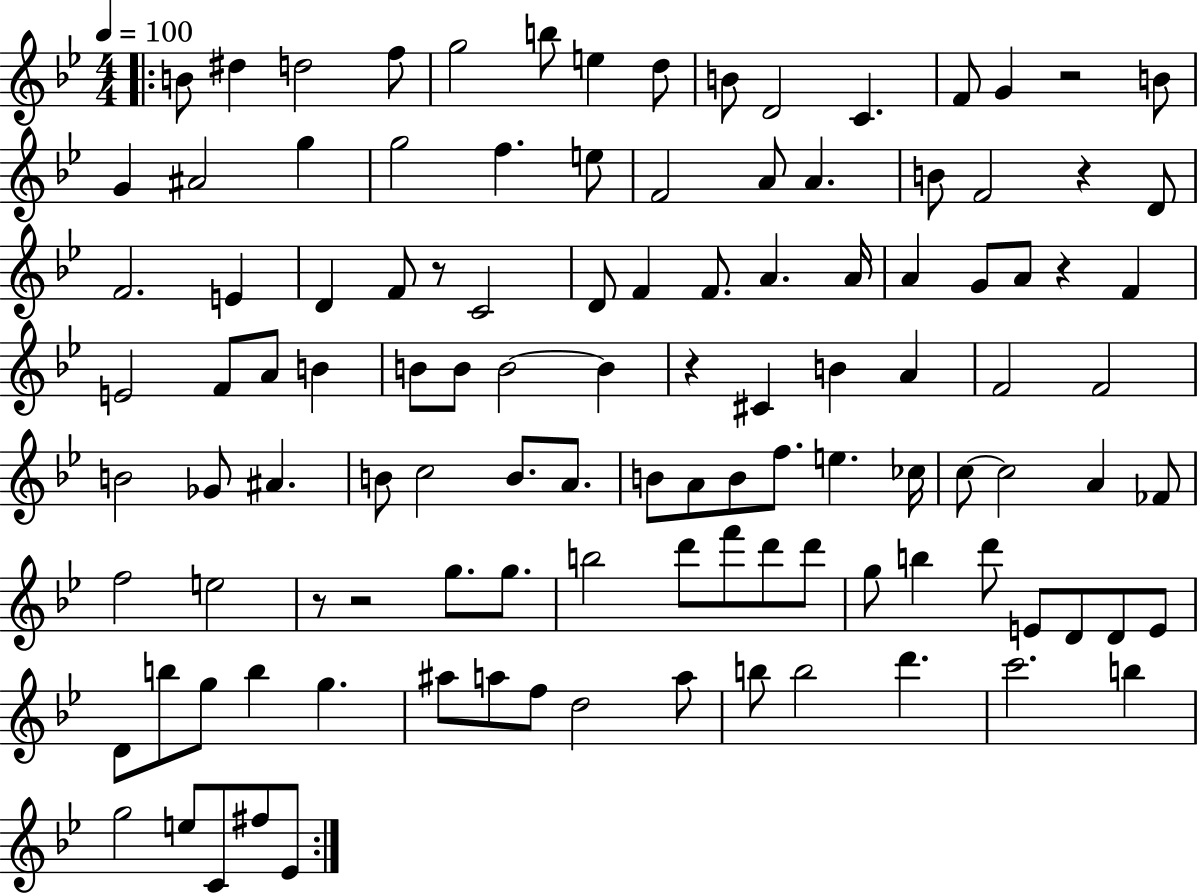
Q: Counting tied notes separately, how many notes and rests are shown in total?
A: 113